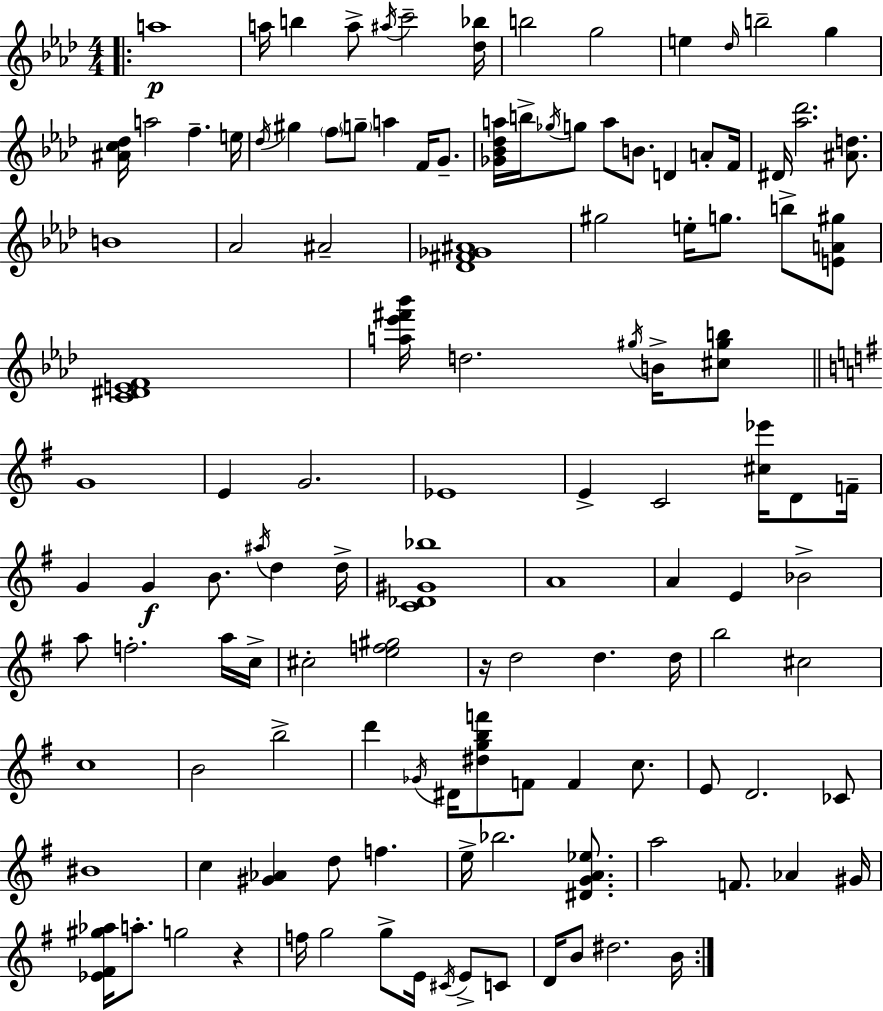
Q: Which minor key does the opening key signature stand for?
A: F minor